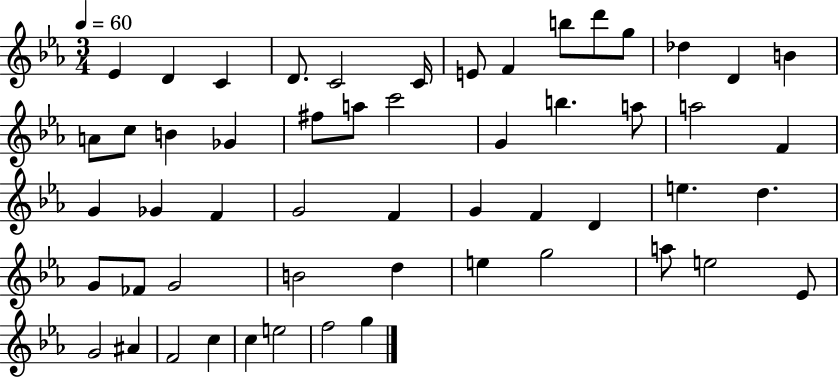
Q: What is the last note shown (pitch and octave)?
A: G5